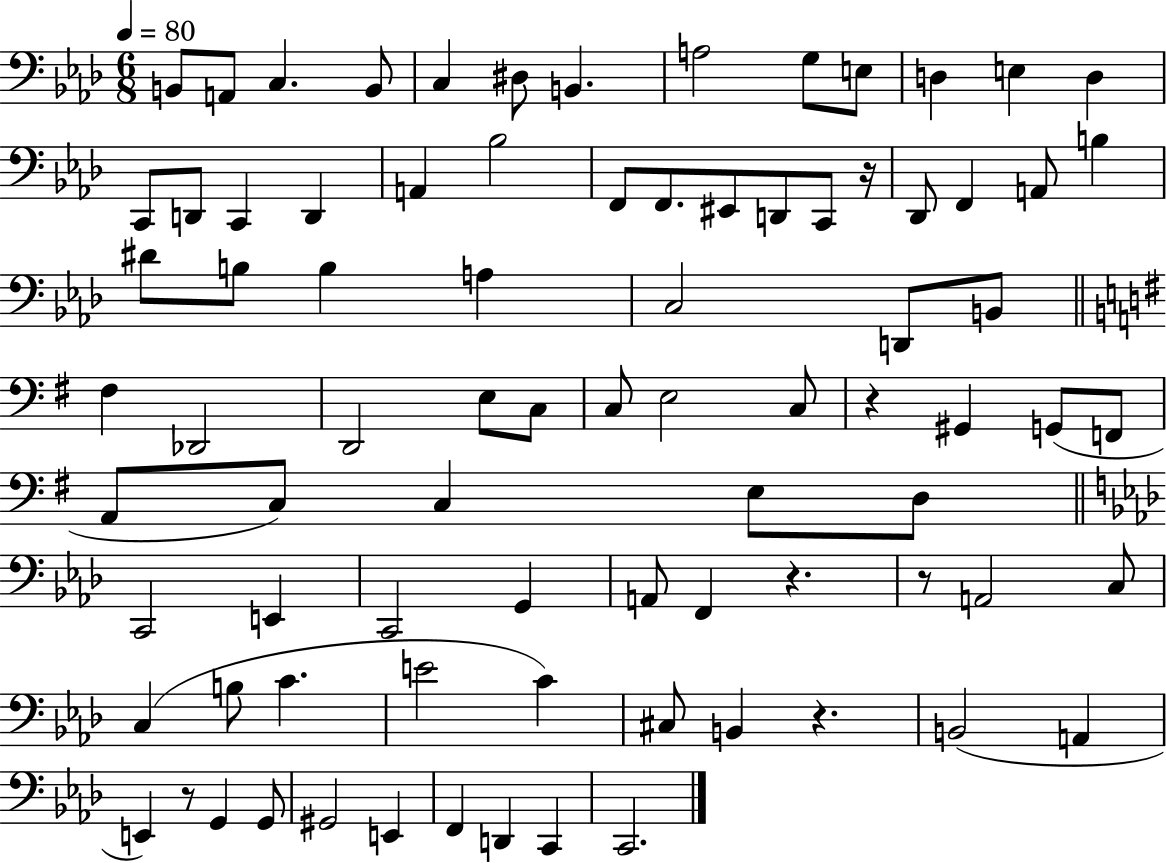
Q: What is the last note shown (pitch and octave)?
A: C2